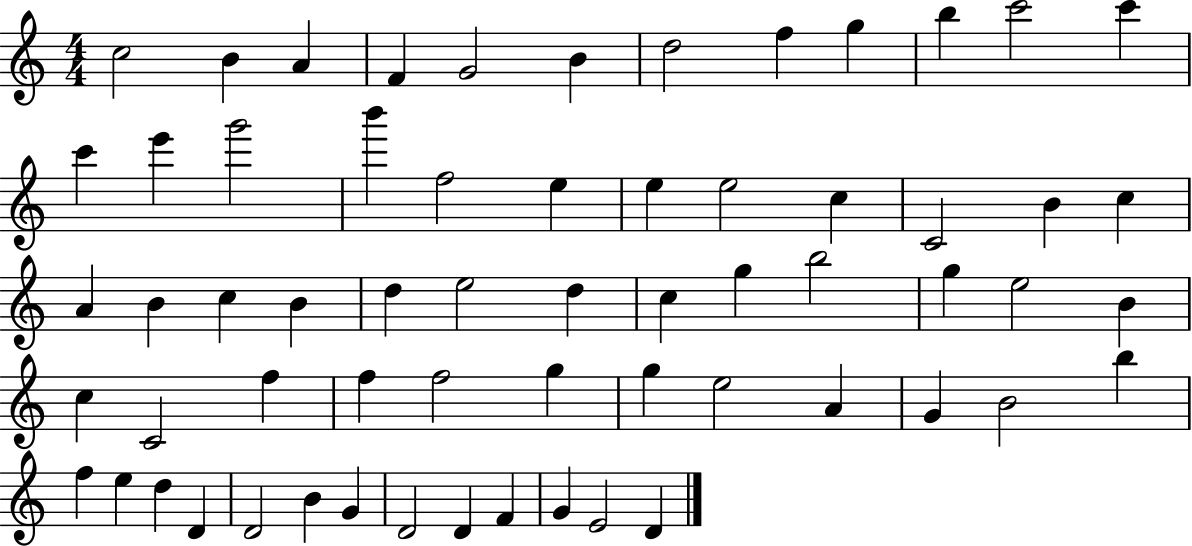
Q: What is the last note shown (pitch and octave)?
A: D4